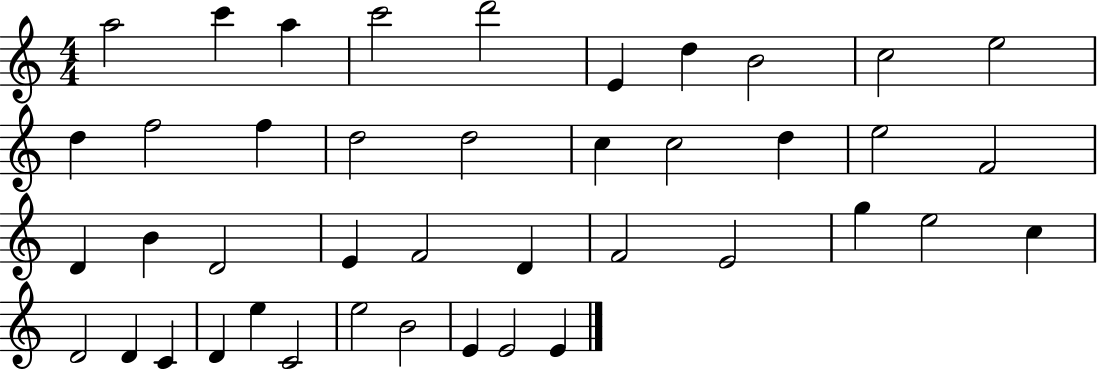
X:1
T:
M:4/4
L:1/8
K:C
a4 c'2 a2 | c'4 d'4 | E2 d2 B4 | c4 e4 |
d2 f4 f2 | d4 d4 | c2 c4 d2 | e4 F4 |
D2 B2 D4 | E2 F4 D2 | F4 E4 | g2 e4 c2 |
D4 D2 C2 | D2 e2 C4 | e4 B4 | E2 E4 E2 |]